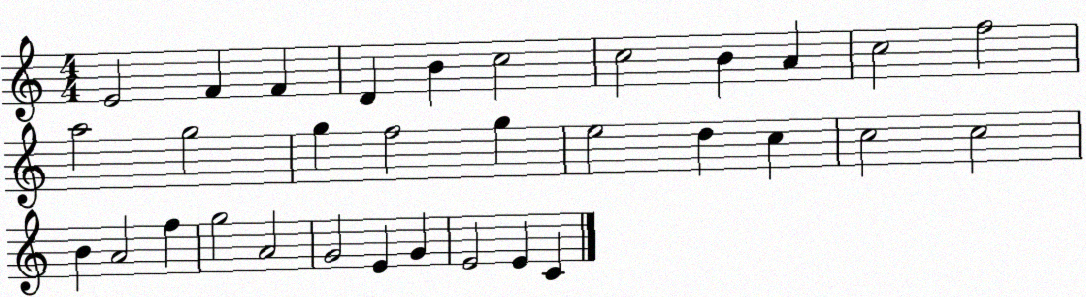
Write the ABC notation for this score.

X:1
T:
M:4/4
L:1/8
K:C
E4 F2 F2 | D2 B2 c4 | c4 B2 A2 | c4 f4 |
a4 g4 | g2 f4 g2 | e4 d2 c2 | c4 c4 |
B2 A4 f2 | g4 A4 | G4 E2 G2 | E4 E2 C2 |]